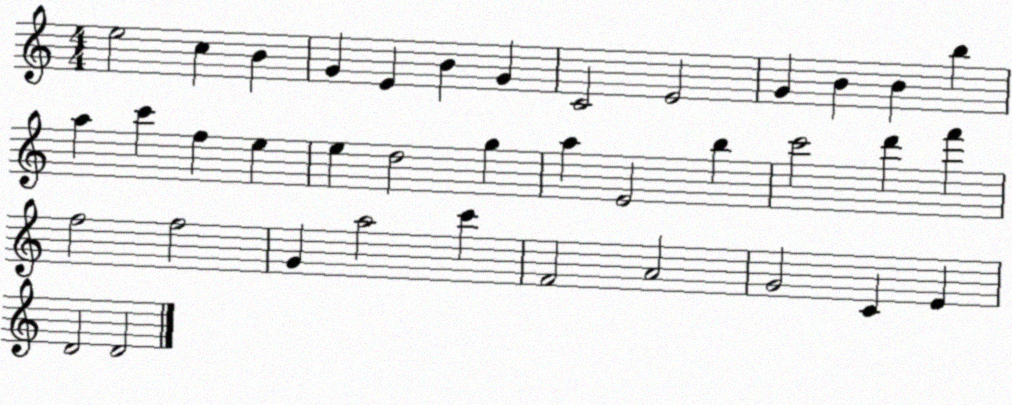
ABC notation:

X:1
T:
M:4/4
L:1/8
K:C
e4 c2 B2 | G2 E2 B2 G2 | C4 E4 | G2 B2 B2 b2 |
a2 c'2 f2 e2 | e2 d4 g2 | a2 E4 b2 | c'4 d'2 f'2 |
f4 f4 | G2 a4 c'2 | F4 A4 | G4 C2 E2 |
D4 D4 |]